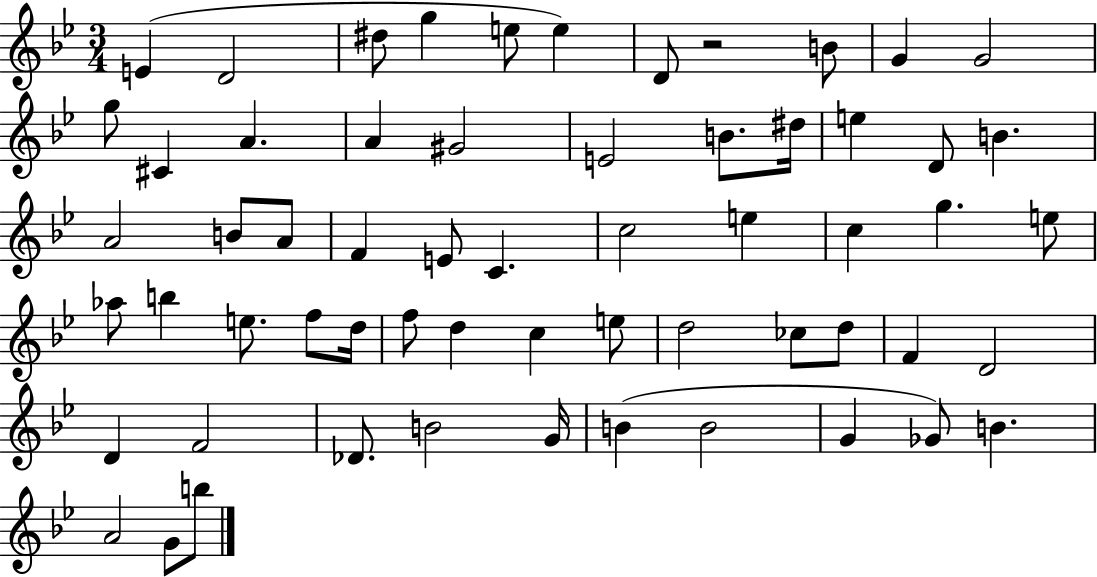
E4/q D4/h D#5/e G5/q E5/e E5/q D4/e R/h B4/e G4/q G4/h G5/e C#4/q A4/q. A4/q G#4/h E4/h B4/e. D#5/s E5/q D4/e B4/q. A4/h B4/e A4/e F4/q E4/e C4/q. C5/h E5/q C5/q G5/q. E5/e Ab5/e B5/q E5/e. F5/e D5/s F5/e D5/q C5/q E5/e D5/h Cb5/e D5/e F4/q D4/h D4/q F4/h Db4/e. B4/h G4/s B4/q B4/h G4/q Gb4/e B4/q. A4/h G4/e B5/e